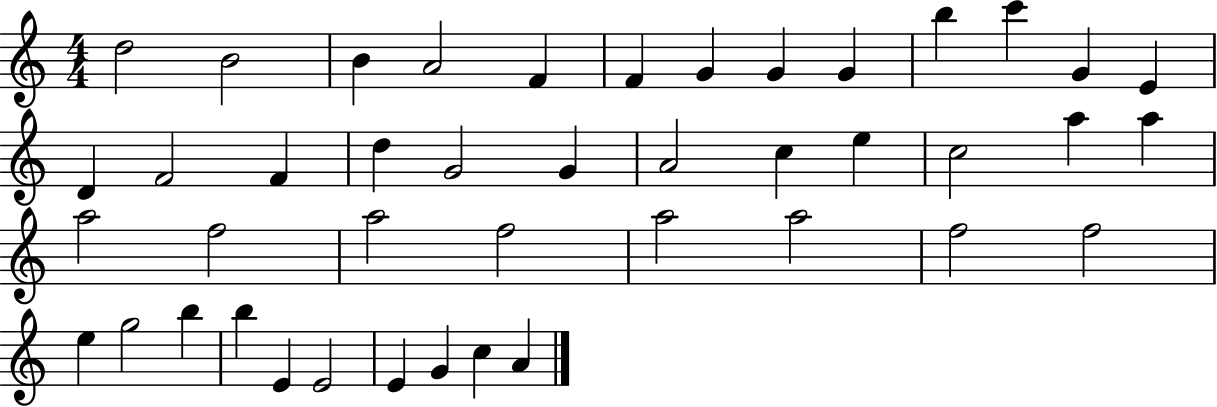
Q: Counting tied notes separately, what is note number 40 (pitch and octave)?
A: E4